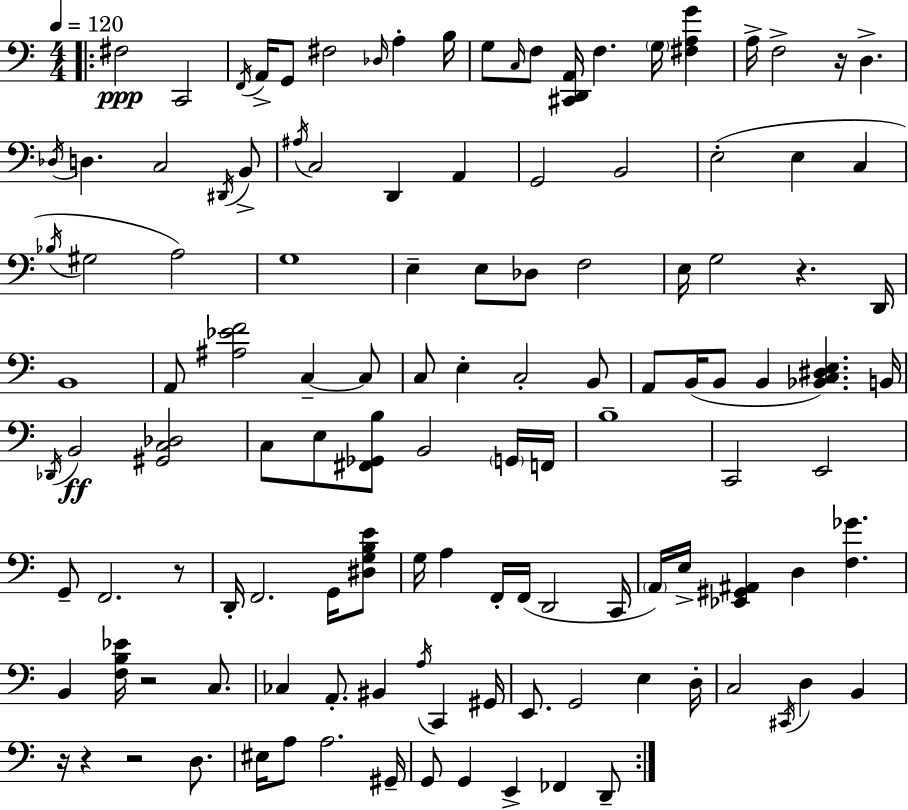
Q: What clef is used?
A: bass